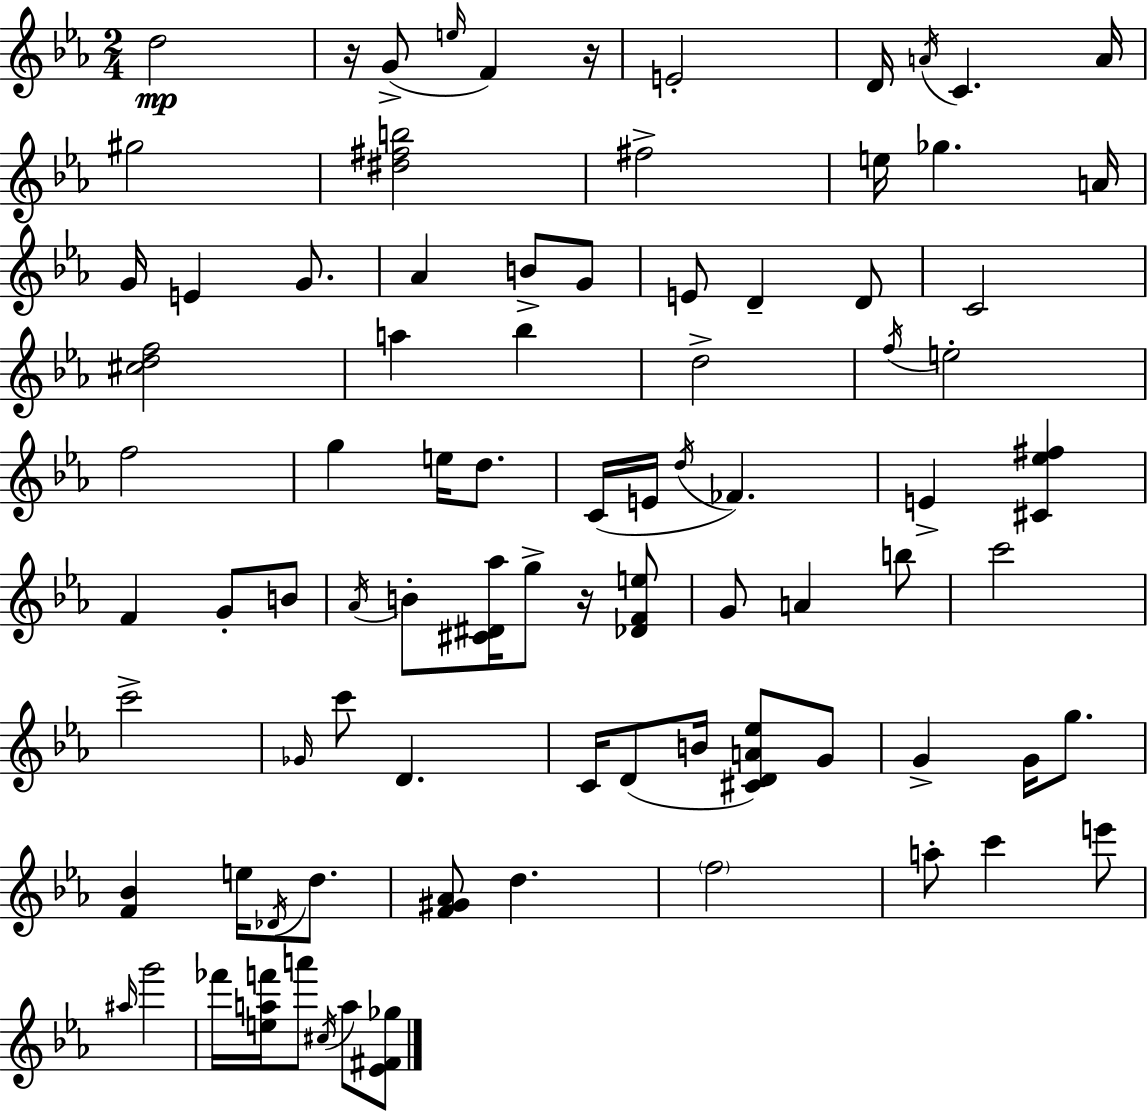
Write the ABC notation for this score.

X:1
T:
M:2/4
L:1/8
K:Cm
!mp!d4 | z/2 (!accent!G {=e/2} F2) z/2 | .=E4 | D/2 {/=A/2} C3 =A/2 |
^g4 | [^d^f=b]4 | !accent!^f4 | =e/2 _g3 =A/2 |
G/2 =E2 G3/2 | A2 !accent!=B G | =E !tenuto!D2 D | C4 |
[^cdf]4 | =a2 b2 | !accent!d4 | {/f/2} .=e4 |
f4 | g2 =e/2 d3/2 | (C/2 =E/2 {/d/2} _F3) | !accent!=E2 [^C_e^f]2 |
F2 .G =B | {/A/2} .=B [^C^Da]/2 !accent!g z/2 [_DF=e] | G =A2 =b | c'4 |
!accent!c'4 | {_G/2} c' D3 | C/2 (D =B/2 [^CD=Ae]) G | !accent!G2 G/2 g3/2 |
[FB]2 =e/2 {/_D/2} =d3/2 | [F^GA] d3 | f4 | .=a c'2 =e' |
{^a/2} g'4 | _f'/2 [=e=a=f']/2 =a' {/^c/2} =a [_E^F_g] |]